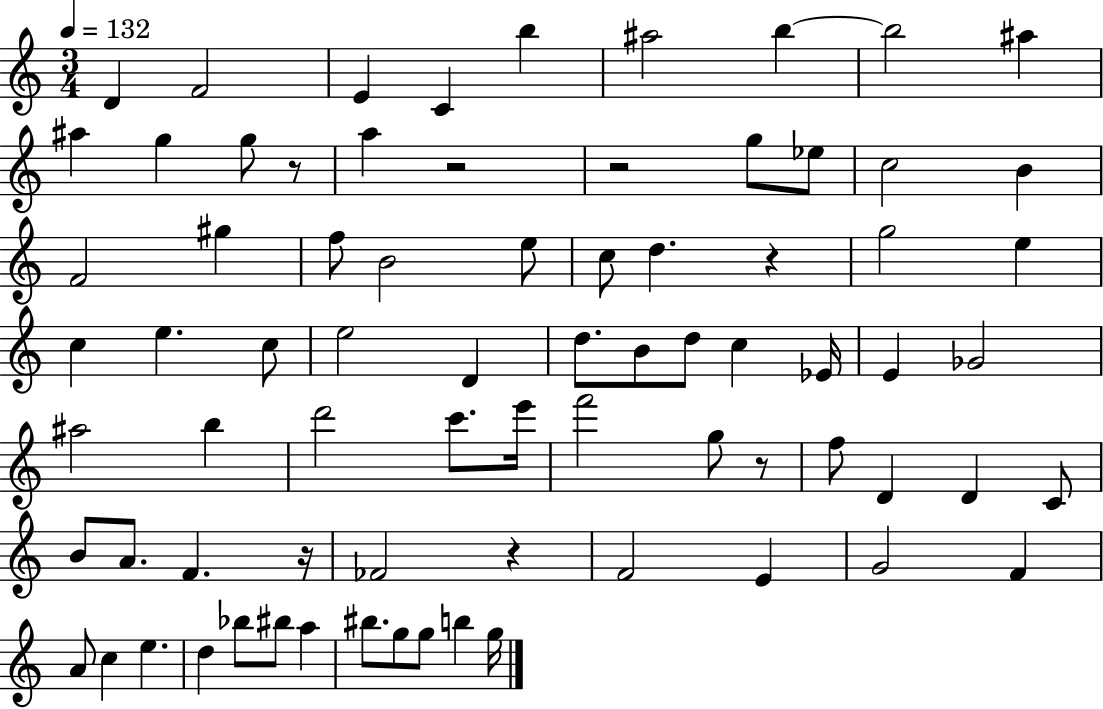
{
  \clef treble
  \numericTimeSignature
  \time 3/4
  \key c \major
  \tempo 4 = 132
  d'4 f'2 | e'4 c'4 b''4 | ais''2 b''4~ | b''2 ais''4 | \break ais''4 g''4 g''8 r8 | a''4 r2 | r2 g''8 ees''8 | c''2 b'4 | \break f'2 gis''4 | f''8 b'2 e''8 | c''8 d''4. r4 | g''2 e''4 | \break c''4 e''4. c''8 | e''2 d'4 | d''8. b'8 d''8 c''4 ees'16 | e'4 ges'2 | \break ais''2 b''4 | d'''2 c'''8. e'''16 | f'''2 g''8 r8 | f''8 d'4 d'4 c'8 | \break b'8 a'8. f'4. r16 | fes'2 r4 | f'2 e'4 | g'2 f'4 | \break a'8 c''4 e''4. | d''4 bes''8 bis''8 a''4 | bis''8. g''8 g''8 b''4 g''16 | \bar "|."
}